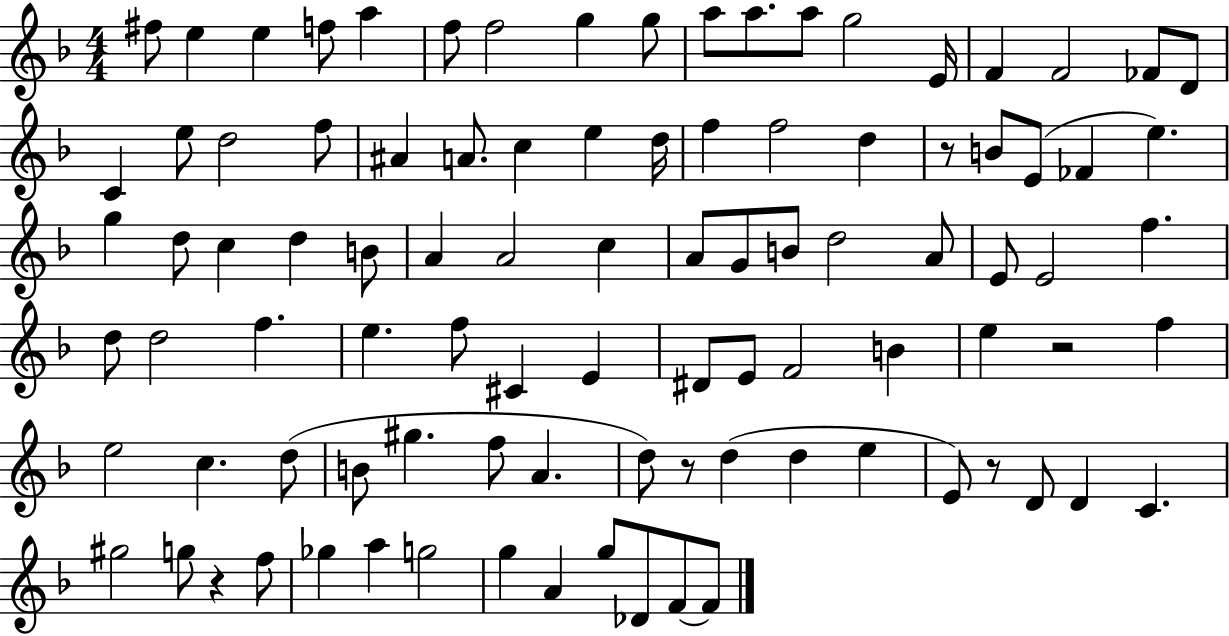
F#5/e E5/q E5/q F5/e A5/q F5/e F5/h G5/q G5/e A5/e A5/e. A5/e G5/h E4/s F4/q F4/h Fb4/e D4/e C4/q E5/e D5/h F5/e A#4/q A4/e. C5/q E5/q D5/s F5/q F5/h D5/q R/e B4/e E4/e Fb4/q E5/q. G5/q D5/e C5/q D5/q B4/e A4/q A4/h C5/q A4/e G4/e B4/e D5/h A4/e E4/e E4/h F5/q. D5/e D5/h F5/q. E5/q. F5/e C#4/q E4/q D#4/e E4/e F4/h B4/q E5/q R/h F5/q E5/h C5/q. D5/e B4/e G#5/q. F5/e A4/q. D5/e R/e D5/q D5/q E5/q E4/e R/e D4/e D4/q C4/q. G#5/h G5/e R/q F5/e Gb5/q A5/q G5/h G5/q A4/q G5/e Db4/e F4/e F4/e